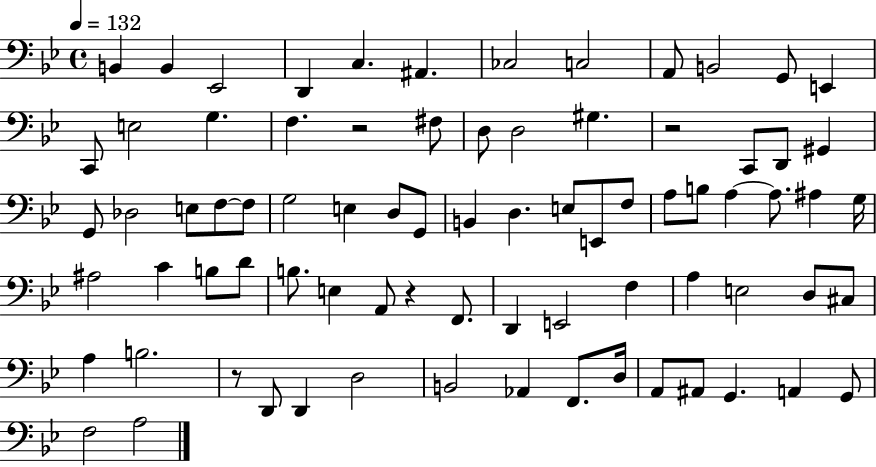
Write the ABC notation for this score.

X:1
T:
M:C
L:1/8
Q:1/4=132
K:Bb clef=bass
=B,,2 =B,,2 E,,4 | D,,2 C,3 ^A,,3 | _C,4 =C,4 | A,, =B,,4 G,, =E,,2 |
C,, =E,4 G,3 | F,3 z4 ^F, | D, D,4 ^G,3 | z4 C,, D,, ^G,,2 |
G,, _D,4 =E, F,- F, | G,4 =E,2 D, G,, | =B,,2 D,3 =E, =E,, F, | A, =B, A,2- A,3/2 ^A,2 G,/2 |
^A,4 C2 =B, D | =B,3/2 =E,2 A,, z2 F,,3/2 | D,,2 =E,,4 F,2 | A,2 =E,4 D, ^C, |
A,2 =B,6 | z D,, D,,2 D,4 | =B,,4 _A,,2 F,,3/2 D,/2 | A,, ^A,, G,,3 =A,,2 G,, |
F,4 A,4 |]